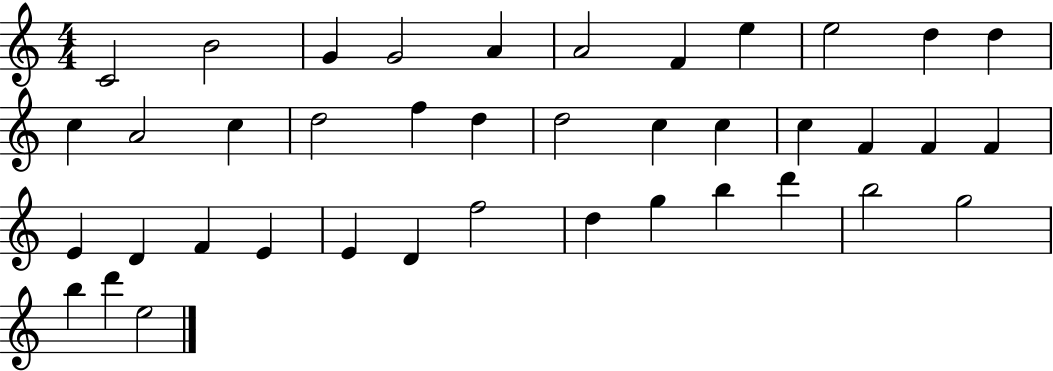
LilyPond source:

{
  \clef treble
  \numericTimeSignature
  \time 4/4
  \key c \major
  c'2 b'2 | g'4 g'2 a'4 | a'2 f'4 e''4 | e''2 d''4 d''4 | \break c''4 a'2 c''4 | d''2 f''4 d''4 | d''2 c''4 c''4 | c''4 f'4 f'4 f'4 | \break e'4 d'4 f'4 e'4 | e'4 d'4 f''2 | d''4 g''4 b''4 d'''4 | b''2 g''2 | \break b''4 d'''4 e''2 | \bar "|."
}